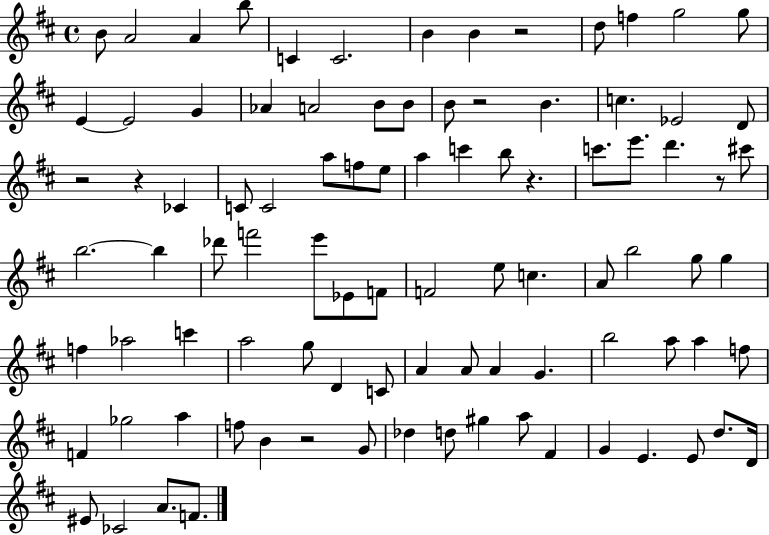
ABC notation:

X:1
T:
M:C
L:1/8
K:D
B A4 A2 b | =C2 =C6 | B2 B2 z4 | d =f2 g4 g |
E2- E4 G2 | _A2 =A4 B B | B z4 B3 | =c3 _E4 D |
z4 z2 _C2 | =C =C4 a =f e | a2 =c'2 b z3 | =c'3/2 e'3/2 d'3 z ^c' |
b6- b2 | _d' =f'4 e' _E =F | =F4 e =c3 | A b4 g g2 |
=f2 _a4 =c'2 | a4 g D2 =C | A2 A A2 G3 | b4 a a2 =f |
=F2 _g4 a2 | =f B2 z4 G | _d2 =d ^g2 a F2 | G2 E3 E d3/2 D/2 |
^E _C4 A3/2 =F3/2 |]